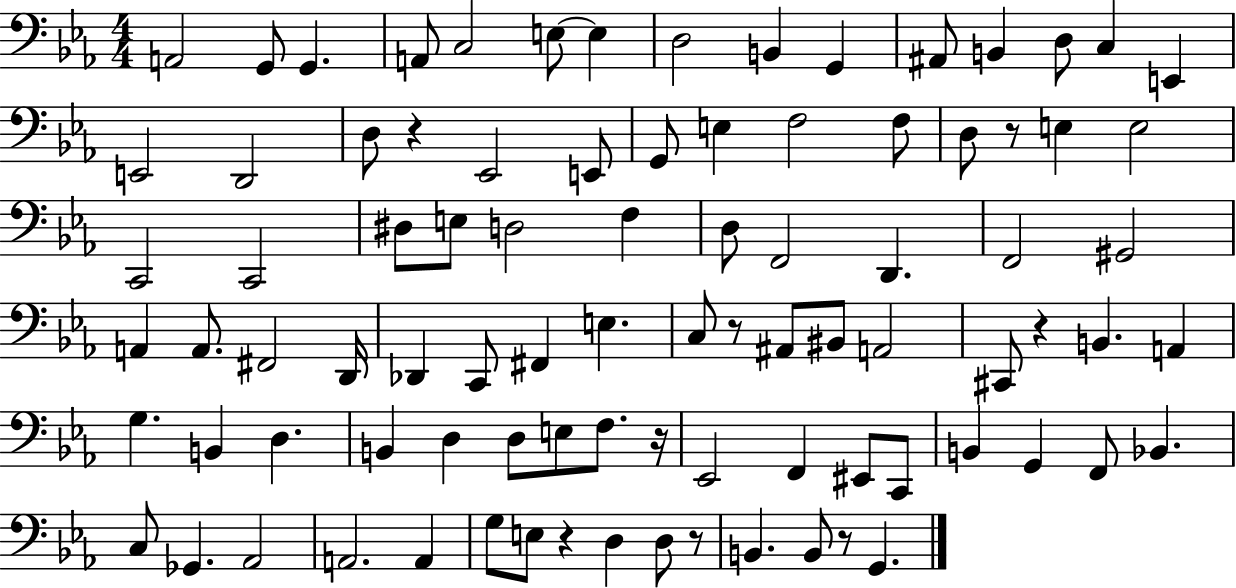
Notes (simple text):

A2/h G2/e G2/q. A2/e C3/h E3/e E3/q D3/h B2/q G2/q A#2/e B2/q D3/e C3/q E2/q E2/h D2/h D3/e R/q Eb2/h E2/e G2/e E3/q F3/h F3/e D3/e R/e E3/q E3/h C2/h C2/h D#3/e E3/e D3/h F3/q D3/e F2/h D2/q. F2/h G#2/h A2/q A2/e. F#2/h D2/s Db2/q C2/e F#2/q E3/q. C3/e R/e A#2/e B#2/e A2/h C#2/e R/q B2/q. A2/q G3/q. B2/q D3/q. B2/q D3/q D3/e E3/e F3/e. R/s Eb2/h F2/q E#2/e C2/e B2/q G2/q F2/e Bb2/q. C3/e Gb2/q. Ab2/h A2/h. A2/q G3/e E3/e R/q D3/q D3/e R/e B2/q. B2/e R/e G2/q.